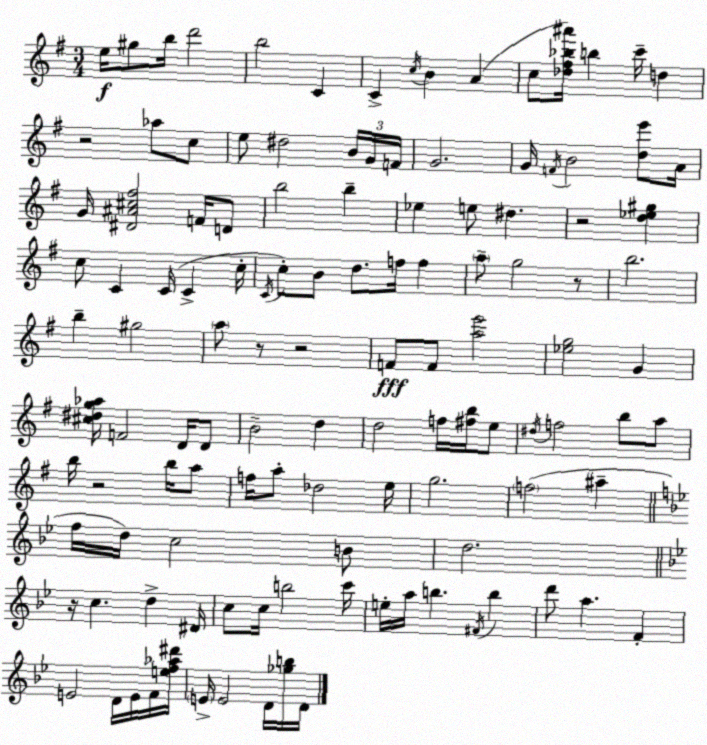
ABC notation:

X:1
T:
M:3/4
L:1/8
K:G
!f!e/2 ^g b/2 d'4 | b4 C2 | !accent!C2 {/c/2} B2 (A2 | c [_df_b^a']/2) =b2 !tenuto!c'/2 =d2 |
z4 _a c | e ^d4 (3B/2 G/2 =F/2 | G6 | G/2 {/=F/2} B4 [de'] A/2 |
G/2 [^D^A^cf]4 =F/2 =D | b4 !tenuto!b2 | _e2 =e ^d3 | z4 [d_e^g]2 |
c C2 (C/2 !accent!C2 .c/2 | {/C/2} .c) B d3/2 =f/2 =f2 | !tenuto!a g4 z | b6 |
!tenuto!b2 ^g4 | a z z4 | !fff!=F =F [ae']4 | [_eg]4 G2 |
[^c^dg_a]/2 =F4 =D/2 =D | !tenuto!B4 d2 | d4 =f/2 [^fb]/2 e | {/^d/2} =f4 b a |
b/2 z4 b/2 a | =f/2 .a _d4 e/2 | g6 | (=f4 !tenuto!^a2 ||
K:Gm
f/2 d/2) c4 =B | d6 ||
K:Gm
z/2 c3 !accent!d2 ^D/2 | c c/2 =b4 c'/2 | .=e/2 a/2 =b3 {/^F/2} =b2 | d' a3 .F2 |
=E4 D/2 =E/2 F/2 [=ef_a^d']/2 | !accent!=E/2 =E4 D/2 [_g=b]/2 D/2 |]